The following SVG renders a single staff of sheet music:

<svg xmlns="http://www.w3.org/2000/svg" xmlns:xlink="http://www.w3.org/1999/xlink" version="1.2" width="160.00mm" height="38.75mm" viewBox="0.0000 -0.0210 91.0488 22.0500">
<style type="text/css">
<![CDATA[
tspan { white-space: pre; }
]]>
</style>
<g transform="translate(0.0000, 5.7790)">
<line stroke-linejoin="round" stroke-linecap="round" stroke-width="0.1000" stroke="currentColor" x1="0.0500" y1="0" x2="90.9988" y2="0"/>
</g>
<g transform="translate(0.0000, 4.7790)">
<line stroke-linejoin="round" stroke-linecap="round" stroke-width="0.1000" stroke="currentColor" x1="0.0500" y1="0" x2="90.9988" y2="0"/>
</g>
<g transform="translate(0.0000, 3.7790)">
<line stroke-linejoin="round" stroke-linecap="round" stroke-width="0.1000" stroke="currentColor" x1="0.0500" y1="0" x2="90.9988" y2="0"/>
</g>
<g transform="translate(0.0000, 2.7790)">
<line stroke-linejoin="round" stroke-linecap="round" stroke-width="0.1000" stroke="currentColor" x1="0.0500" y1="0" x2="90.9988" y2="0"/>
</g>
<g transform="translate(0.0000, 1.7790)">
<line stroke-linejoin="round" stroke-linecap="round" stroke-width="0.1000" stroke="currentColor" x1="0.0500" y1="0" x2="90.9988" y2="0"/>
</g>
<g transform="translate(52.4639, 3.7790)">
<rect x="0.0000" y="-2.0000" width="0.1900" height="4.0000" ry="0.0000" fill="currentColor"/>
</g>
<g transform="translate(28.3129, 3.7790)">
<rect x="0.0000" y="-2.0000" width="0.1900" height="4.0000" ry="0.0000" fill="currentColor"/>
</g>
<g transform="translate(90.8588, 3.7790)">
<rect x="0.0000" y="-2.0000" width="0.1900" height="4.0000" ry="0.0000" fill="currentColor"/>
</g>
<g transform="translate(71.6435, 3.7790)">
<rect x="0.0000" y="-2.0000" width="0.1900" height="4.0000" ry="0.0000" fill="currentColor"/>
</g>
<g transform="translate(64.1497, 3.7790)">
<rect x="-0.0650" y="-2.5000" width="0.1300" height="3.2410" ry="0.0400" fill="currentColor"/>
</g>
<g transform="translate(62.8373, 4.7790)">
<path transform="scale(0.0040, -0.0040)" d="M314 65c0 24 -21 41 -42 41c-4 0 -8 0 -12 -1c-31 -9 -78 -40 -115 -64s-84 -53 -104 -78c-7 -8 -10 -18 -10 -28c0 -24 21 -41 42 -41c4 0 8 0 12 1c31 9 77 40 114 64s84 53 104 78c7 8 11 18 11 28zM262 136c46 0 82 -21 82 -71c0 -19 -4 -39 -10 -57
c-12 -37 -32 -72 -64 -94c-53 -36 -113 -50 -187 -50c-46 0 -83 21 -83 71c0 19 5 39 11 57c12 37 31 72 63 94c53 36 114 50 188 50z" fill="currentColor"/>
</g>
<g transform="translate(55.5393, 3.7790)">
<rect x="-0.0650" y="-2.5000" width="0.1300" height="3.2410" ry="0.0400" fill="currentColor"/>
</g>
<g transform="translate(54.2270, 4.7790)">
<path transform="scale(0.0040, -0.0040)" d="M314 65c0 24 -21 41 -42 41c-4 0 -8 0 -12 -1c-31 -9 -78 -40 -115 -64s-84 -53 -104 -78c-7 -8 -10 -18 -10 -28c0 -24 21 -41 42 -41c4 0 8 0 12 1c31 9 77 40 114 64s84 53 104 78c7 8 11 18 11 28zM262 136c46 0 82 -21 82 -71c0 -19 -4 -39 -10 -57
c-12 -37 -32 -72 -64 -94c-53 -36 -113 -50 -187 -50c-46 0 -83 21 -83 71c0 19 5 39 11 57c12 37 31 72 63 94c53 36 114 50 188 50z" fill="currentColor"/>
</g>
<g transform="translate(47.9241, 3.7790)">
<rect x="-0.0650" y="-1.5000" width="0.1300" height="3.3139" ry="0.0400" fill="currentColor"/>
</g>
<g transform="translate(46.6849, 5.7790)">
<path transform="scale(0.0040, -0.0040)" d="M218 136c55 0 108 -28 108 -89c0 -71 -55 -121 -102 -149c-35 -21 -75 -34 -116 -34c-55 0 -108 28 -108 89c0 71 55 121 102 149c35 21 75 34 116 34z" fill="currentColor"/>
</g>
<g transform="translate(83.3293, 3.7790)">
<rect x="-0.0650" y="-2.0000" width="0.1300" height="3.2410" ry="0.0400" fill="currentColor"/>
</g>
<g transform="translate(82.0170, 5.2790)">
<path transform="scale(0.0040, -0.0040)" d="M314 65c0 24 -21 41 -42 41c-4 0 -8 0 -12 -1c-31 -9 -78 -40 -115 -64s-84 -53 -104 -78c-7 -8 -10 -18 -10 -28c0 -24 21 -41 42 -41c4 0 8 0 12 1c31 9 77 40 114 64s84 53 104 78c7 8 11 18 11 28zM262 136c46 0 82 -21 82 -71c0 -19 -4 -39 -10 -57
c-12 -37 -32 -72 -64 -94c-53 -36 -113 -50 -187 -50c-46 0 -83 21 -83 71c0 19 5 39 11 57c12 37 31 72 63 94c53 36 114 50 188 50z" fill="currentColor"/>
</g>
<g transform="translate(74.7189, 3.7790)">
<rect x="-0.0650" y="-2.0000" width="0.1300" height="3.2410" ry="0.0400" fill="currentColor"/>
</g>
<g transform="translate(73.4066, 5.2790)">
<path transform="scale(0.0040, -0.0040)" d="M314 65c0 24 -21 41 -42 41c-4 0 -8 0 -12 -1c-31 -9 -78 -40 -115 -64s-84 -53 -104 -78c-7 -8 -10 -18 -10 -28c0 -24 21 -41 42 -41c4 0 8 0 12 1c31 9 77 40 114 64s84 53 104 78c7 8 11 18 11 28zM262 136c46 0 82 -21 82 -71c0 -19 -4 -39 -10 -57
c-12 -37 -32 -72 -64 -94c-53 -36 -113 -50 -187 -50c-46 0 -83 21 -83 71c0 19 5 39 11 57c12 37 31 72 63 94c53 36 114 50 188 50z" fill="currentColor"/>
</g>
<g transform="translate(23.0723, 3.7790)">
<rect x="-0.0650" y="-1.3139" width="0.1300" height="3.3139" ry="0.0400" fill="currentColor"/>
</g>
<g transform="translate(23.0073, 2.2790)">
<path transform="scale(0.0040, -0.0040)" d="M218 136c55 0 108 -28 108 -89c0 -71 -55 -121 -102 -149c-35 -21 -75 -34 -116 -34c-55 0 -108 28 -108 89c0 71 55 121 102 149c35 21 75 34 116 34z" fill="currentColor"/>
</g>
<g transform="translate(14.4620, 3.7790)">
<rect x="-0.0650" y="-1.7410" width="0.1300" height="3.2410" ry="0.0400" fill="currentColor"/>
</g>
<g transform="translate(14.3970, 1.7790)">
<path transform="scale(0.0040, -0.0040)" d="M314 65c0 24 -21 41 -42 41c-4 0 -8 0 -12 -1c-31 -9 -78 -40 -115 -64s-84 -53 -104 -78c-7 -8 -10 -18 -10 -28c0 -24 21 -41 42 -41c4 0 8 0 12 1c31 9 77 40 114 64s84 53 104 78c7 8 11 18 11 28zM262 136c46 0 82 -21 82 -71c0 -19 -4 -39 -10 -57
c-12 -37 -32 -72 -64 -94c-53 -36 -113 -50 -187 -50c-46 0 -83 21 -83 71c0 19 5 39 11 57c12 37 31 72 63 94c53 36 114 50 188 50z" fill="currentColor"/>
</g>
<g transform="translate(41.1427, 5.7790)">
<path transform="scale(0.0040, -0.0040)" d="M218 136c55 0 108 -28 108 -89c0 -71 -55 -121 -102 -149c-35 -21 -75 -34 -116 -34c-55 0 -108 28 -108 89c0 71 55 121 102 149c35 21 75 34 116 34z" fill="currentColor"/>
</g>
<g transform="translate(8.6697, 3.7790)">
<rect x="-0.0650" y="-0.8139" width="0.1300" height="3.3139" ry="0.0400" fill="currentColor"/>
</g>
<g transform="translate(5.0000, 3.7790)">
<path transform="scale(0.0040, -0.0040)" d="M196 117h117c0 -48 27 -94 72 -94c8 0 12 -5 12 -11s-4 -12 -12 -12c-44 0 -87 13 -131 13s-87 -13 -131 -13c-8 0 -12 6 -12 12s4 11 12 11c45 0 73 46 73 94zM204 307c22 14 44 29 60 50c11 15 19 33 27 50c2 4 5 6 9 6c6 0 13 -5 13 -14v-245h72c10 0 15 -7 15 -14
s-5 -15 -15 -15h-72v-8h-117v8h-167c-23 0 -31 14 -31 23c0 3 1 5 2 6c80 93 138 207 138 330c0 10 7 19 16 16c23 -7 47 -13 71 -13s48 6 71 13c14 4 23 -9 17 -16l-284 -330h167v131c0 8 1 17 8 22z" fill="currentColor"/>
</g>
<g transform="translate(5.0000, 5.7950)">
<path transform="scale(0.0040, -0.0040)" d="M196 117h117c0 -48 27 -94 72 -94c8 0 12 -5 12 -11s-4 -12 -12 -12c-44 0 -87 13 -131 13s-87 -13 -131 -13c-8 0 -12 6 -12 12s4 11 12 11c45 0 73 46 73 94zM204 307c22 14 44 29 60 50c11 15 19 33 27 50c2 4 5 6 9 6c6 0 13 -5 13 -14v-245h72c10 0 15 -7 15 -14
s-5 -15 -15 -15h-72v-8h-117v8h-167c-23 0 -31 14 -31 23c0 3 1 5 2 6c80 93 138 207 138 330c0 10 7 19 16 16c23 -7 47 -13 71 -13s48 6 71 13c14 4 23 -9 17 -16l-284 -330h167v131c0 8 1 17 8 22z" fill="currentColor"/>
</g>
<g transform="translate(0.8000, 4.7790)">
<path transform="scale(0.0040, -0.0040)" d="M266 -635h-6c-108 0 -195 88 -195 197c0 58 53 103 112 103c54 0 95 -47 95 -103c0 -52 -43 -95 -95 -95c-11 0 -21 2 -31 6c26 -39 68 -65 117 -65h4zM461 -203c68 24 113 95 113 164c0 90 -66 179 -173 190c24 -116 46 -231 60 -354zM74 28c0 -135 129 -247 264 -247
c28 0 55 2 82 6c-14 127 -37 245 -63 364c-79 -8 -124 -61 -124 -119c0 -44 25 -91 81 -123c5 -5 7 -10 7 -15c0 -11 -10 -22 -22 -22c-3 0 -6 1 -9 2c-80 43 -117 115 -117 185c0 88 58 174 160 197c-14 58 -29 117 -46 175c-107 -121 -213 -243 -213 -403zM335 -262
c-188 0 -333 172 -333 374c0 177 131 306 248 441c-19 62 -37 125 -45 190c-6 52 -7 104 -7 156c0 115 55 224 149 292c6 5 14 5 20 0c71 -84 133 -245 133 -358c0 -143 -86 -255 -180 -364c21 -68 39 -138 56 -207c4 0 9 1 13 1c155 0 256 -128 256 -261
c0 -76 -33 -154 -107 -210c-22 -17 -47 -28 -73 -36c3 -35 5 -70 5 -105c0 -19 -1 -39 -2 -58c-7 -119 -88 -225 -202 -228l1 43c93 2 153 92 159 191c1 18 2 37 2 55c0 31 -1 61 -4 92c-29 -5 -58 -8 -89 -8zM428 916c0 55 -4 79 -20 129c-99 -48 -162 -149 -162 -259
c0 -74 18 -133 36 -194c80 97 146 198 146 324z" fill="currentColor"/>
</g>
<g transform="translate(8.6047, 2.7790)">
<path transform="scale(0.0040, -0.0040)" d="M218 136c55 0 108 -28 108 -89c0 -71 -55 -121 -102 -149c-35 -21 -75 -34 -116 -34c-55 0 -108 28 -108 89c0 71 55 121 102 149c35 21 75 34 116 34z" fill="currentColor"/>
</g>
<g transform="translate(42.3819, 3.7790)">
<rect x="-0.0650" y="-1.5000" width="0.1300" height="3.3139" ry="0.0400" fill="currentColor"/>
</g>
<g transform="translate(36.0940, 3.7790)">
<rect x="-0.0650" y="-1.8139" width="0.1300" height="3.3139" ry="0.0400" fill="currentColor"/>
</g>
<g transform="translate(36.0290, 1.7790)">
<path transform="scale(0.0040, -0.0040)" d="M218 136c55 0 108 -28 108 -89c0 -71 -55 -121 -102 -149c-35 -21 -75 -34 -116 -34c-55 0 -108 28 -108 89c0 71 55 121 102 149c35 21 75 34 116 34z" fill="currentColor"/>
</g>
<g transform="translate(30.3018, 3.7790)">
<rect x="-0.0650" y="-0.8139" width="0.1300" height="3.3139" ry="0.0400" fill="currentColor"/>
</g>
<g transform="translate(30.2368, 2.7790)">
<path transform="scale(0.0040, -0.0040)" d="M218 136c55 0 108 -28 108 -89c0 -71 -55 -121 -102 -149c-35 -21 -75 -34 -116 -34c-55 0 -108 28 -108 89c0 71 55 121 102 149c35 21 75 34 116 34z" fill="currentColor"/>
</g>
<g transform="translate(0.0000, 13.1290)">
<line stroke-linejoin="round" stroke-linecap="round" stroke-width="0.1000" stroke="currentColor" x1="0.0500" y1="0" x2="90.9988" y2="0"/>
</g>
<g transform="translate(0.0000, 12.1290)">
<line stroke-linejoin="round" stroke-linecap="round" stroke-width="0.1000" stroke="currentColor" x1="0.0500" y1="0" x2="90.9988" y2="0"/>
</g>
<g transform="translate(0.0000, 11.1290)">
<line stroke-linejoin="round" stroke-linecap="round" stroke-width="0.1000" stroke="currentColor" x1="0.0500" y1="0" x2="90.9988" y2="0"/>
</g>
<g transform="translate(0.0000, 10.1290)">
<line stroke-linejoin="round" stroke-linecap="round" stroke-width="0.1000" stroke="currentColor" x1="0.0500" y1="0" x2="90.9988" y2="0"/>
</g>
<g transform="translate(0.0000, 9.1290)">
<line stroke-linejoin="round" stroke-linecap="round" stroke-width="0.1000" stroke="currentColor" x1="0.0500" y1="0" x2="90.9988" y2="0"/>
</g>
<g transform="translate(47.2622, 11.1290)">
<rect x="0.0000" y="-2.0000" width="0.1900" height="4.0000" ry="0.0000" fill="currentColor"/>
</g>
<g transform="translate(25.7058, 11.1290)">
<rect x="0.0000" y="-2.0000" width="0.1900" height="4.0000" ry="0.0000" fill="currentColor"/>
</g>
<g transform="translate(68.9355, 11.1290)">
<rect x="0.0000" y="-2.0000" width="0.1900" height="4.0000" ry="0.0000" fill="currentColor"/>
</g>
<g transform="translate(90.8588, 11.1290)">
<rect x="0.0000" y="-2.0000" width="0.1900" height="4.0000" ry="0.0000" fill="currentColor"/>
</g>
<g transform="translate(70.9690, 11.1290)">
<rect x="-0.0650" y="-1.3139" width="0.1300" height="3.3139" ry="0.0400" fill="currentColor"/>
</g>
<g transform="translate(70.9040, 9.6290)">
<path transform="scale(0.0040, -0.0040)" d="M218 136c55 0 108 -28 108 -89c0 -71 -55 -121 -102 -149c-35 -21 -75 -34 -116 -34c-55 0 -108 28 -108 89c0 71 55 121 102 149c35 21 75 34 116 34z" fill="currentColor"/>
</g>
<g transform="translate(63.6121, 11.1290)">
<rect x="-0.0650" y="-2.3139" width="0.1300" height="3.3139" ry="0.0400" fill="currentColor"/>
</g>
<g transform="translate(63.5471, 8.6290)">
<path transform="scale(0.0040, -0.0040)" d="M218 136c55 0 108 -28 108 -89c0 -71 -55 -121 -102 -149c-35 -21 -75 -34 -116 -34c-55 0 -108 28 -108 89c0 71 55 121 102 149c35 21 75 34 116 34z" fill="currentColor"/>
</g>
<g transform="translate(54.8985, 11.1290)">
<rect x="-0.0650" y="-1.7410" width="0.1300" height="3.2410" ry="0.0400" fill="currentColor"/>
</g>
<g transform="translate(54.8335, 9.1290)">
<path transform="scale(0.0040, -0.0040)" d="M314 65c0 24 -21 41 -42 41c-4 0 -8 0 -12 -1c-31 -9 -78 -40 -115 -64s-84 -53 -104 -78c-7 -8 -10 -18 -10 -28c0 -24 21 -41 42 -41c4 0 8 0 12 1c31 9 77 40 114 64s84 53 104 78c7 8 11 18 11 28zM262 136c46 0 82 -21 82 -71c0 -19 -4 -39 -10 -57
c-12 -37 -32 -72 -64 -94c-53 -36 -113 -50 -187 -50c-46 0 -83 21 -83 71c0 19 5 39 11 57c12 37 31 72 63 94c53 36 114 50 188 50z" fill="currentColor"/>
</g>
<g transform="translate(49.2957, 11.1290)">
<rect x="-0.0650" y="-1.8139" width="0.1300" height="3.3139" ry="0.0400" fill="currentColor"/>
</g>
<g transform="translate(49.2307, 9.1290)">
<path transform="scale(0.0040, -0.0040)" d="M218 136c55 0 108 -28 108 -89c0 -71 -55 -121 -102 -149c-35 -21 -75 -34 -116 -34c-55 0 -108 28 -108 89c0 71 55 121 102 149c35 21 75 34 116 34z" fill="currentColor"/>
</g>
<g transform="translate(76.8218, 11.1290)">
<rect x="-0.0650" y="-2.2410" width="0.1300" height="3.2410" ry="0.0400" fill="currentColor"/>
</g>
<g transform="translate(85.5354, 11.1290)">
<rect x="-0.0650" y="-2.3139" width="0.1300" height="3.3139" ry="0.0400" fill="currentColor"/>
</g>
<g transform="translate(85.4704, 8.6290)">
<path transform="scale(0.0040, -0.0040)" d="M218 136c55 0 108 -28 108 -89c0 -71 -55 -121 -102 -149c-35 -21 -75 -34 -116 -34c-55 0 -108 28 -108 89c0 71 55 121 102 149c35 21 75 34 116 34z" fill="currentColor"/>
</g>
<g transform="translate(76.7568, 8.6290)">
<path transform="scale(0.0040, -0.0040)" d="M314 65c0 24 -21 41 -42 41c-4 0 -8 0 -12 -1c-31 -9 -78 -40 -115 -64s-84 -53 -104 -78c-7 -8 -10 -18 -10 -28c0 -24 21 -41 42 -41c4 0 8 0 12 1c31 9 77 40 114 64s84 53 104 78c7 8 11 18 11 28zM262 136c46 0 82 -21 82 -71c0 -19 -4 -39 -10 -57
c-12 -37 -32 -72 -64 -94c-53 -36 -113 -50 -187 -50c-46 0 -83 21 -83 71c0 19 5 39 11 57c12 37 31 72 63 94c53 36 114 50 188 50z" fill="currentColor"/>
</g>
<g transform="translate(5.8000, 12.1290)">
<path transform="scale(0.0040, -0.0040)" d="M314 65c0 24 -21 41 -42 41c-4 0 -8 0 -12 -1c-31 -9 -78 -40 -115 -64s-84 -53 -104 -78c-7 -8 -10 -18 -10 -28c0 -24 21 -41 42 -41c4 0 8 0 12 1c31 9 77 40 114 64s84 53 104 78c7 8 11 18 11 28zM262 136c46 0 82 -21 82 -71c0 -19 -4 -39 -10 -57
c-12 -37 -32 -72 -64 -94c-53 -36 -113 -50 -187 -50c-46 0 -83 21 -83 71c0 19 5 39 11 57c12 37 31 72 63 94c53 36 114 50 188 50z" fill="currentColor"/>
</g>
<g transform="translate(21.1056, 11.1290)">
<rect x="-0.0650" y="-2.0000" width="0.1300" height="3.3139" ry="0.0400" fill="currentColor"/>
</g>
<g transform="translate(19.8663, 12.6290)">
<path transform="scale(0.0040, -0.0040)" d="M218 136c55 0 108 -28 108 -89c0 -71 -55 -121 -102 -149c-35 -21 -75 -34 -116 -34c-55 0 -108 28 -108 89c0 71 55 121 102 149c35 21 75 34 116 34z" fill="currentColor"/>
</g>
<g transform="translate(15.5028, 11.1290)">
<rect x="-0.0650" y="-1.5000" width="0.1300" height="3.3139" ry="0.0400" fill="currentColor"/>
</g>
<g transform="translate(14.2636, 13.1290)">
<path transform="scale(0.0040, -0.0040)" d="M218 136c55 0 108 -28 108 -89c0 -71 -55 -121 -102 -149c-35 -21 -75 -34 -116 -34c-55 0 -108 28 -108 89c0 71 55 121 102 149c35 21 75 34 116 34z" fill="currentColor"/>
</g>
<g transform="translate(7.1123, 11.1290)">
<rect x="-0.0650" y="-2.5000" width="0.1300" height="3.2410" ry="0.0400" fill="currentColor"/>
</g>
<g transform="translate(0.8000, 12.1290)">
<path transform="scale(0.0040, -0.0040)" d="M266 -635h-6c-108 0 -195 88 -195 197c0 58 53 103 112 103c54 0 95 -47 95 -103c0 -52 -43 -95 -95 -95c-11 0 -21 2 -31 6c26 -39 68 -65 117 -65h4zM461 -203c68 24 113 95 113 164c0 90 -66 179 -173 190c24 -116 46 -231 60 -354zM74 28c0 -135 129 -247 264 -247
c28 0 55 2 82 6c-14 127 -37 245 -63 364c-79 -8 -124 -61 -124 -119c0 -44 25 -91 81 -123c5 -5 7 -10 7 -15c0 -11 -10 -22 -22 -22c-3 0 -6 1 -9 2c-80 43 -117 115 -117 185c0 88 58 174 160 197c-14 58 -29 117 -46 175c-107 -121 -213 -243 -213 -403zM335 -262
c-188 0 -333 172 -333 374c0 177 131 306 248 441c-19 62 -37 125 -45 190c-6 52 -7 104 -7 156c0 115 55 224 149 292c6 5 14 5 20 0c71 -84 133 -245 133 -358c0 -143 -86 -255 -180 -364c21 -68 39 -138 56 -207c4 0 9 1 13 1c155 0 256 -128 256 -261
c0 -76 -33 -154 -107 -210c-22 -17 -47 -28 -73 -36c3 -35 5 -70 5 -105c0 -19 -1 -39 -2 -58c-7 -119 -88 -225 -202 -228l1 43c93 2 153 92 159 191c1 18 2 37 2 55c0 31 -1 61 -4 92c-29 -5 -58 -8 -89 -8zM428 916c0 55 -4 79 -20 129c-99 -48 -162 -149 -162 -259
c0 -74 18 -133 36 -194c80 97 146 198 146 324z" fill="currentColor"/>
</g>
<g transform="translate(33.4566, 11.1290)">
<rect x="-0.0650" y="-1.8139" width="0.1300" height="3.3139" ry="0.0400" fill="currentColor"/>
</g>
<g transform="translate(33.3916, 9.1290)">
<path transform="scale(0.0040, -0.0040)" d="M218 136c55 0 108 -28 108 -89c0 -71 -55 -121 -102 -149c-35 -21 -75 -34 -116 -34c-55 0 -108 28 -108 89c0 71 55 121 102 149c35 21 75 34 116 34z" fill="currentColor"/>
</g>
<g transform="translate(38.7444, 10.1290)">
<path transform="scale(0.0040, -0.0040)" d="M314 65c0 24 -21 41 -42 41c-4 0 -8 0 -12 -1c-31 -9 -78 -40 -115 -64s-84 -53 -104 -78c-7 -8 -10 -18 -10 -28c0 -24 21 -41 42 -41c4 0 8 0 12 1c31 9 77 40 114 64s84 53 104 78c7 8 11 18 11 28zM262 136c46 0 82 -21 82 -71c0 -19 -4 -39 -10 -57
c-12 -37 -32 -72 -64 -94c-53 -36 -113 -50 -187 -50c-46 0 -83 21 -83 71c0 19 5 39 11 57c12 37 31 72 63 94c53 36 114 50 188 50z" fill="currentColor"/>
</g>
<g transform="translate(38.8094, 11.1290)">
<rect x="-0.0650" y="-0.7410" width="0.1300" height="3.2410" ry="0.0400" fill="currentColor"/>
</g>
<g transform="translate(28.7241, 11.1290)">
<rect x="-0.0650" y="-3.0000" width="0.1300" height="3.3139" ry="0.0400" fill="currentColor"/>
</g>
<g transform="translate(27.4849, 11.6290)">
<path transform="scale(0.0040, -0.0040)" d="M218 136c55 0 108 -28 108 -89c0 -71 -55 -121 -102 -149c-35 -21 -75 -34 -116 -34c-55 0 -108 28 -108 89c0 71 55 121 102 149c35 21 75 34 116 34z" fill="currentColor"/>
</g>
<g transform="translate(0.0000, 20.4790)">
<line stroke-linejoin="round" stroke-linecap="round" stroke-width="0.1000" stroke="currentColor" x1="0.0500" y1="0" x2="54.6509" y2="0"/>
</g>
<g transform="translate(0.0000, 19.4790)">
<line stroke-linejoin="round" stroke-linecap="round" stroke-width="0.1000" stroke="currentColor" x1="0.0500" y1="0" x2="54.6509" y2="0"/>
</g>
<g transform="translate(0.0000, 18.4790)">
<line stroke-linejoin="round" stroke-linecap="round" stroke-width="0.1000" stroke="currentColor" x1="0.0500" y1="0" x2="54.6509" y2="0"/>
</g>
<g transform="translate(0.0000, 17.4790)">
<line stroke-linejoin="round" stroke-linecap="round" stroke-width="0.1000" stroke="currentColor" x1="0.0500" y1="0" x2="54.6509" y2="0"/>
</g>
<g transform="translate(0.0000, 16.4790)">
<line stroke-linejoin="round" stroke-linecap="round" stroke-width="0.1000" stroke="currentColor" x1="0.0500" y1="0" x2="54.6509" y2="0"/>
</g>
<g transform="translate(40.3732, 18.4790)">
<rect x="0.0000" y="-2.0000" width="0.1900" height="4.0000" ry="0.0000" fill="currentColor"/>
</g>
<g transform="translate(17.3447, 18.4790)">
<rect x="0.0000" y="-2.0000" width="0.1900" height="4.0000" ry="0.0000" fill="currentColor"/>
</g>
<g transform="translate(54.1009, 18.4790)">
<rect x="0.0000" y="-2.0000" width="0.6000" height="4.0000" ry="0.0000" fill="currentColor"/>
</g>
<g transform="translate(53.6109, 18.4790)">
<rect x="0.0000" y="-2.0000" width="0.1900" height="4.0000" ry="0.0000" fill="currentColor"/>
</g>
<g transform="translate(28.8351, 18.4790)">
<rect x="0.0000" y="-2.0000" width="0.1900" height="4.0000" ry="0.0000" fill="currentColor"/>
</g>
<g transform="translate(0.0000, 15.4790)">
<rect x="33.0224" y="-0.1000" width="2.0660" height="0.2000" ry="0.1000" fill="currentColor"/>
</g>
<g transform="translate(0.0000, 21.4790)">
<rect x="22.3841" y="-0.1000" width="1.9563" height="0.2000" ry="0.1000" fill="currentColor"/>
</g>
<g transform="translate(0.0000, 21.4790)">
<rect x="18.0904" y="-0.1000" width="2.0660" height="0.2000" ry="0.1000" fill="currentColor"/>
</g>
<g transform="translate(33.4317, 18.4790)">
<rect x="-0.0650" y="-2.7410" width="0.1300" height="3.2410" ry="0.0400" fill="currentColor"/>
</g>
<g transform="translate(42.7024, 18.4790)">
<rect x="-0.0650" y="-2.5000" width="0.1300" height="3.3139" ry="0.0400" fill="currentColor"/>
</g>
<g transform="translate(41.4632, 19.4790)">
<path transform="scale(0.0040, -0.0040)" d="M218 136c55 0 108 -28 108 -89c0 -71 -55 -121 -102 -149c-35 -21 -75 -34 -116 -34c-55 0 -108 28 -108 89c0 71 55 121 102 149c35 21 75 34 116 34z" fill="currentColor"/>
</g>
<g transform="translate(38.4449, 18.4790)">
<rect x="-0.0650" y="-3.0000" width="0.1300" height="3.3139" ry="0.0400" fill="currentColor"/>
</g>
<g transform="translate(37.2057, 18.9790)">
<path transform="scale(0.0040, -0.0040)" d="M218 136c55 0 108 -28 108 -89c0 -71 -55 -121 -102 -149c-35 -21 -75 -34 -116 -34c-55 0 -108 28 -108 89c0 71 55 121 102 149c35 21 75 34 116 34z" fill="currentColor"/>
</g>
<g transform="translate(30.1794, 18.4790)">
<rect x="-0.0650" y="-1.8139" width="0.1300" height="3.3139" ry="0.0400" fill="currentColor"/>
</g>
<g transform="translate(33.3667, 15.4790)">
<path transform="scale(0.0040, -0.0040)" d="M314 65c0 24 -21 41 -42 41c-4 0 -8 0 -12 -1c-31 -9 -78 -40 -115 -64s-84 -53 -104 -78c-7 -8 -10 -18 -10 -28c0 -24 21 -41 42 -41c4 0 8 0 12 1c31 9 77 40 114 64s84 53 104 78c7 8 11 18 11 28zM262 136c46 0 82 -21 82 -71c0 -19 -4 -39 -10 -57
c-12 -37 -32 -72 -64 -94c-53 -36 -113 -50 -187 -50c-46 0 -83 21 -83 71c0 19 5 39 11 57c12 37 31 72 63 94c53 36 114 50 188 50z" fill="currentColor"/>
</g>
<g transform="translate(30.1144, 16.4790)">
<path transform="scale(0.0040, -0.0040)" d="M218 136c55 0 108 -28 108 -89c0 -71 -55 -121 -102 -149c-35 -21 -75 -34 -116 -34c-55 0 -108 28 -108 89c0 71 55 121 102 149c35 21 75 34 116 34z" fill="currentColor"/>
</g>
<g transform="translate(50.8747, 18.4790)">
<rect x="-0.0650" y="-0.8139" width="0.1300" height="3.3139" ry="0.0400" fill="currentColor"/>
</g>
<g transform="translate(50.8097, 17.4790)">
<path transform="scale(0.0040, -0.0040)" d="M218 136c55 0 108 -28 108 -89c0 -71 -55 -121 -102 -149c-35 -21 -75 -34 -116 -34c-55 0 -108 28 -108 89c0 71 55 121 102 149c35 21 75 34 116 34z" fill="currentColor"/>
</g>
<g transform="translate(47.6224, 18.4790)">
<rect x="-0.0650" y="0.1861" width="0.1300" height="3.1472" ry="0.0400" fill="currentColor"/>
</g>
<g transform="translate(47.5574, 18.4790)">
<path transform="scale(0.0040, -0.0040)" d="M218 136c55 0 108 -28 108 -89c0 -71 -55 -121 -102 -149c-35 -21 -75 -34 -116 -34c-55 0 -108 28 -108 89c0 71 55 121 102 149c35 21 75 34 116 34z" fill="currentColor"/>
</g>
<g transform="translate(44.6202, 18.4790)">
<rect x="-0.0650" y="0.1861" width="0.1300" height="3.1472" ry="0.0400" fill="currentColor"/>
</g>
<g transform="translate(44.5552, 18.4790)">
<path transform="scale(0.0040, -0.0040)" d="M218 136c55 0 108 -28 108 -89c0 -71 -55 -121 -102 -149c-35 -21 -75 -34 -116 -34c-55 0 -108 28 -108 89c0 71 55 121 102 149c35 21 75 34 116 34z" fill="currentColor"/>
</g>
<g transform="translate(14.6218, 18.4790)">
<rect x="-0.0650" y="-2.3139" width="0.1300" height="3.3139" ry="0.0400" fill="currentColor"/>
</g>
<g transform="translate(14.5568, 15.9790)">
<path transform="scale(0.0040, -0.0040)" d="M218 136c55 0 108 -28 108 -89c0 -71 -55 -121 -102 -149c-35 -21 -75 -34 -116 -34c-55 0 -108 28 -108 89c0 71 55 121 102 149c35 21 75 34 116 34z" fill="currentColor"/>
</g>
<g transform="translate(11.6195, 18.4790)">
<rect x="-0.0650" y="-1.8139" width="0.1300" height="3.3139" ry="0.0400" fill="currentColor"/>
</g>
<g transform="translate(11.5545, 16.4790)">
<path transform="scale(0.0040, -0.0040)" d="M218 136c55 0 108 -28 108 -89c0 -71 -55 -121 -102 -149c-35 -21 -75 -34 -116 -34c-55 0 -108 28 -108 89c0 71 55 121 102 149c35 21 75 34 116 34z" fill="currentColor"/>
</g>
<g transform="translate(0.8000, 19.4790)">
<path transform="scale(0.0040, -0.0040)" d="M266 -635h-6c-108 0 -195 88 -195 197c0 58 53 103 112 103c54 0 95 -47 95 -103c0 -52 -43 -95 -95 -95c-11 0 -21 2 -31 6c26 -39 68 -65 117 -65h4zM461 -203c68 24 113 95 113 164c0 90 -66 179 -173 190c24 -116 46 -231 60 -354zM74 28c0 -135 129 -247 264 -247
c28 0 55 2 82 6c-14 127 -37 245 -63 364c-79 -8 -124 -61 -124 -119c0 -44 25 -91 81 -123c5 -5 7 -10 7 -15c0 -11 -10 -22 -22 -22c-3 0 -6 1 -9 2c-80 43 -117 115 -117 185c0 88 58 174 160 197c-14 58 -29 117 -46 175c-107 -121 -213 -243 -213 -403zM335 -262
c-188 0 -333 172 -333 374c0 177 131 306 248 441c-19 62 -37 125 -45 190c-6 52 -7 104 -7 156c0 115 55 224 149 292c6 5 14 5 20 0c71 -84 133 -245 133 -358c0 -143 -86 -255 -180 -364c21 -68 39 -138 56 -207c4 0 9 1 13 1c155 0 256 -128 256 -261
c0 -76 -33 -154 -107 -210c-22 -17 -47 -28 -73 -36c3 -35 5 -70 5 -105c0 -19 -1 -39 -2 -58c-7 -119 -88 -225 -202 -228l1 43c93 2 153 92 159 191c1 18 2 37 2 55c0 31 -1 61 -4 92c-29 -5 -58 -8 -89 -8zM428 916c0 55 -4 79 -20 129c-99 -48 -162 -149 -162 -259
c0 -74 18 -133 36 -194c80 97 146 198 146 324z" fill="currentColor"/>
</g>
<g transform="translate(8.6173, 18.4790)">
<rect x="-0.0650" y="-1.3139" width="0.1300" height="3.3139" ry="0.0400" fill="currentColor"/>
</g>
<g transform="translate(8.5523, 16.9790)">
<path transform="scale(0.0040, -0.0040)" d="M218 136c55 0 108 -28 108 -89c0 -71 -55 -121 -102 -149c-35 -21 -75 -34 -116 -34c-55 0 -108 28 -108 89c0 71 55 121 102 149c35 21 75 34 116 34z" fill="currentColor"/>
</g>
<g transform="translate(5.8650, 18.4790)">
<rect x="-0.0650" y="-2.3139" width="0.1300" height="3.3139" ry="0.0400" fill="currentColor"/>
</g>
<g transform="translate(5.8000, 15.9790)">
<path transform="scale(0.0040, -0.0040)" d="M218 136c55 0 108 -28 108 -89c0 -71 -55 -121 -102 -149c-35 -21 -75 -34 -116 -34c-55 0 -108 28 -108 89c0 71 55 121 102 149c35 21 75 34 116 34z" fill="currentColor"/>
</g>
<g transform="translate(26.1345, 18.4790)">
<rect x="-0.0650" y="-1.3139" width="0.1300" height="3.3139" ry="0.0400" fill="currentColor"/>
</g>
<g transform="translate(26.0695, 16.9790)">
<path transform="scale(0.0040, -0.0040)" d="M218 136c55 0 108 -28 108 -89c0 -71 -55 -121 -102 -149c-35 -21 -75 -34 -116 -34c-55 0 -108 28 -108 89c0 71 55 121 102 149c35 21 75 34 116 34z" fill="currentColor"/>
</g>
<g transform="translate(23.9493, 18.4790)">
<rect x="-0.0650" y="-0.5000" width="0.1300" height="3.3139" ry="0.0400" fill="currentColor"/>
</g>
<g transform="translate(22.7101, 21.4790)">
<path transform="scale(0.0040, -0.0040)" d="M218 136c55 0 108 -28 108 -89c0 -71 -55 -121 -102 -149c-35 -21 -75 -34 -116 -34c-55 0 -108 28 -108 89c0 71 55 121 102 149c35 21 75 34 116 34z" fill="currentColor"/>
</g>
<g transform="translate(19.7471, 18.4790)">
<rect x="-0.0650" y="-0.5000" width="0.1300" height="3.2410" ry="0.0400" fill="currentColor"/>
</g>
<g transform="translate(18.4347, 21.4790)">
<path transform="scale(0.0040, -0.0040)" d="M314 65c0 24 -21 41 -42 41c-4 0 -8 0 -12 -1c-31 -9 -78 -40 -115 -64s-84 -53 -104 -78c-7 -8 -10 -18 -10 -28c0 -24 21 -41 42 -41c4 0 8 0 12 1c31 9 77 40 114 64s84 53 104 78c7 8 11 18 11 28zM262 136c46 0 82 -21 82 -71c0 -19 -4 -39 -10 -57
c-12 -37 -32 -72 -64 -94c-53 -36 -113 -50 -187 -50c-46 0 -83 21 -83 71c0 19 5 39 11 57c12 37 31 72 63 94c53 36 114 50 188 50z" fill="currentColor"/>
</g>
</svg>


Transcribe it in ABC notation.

X:1
T:
M:4/4
L:1/8
K:C
d2 f4 e2 | d2 f2 E2 E2 | G4 G4 | F4 F4 |
G4 E2 F2 | A2 f2 d4 | f2 f4 g2 | e2 g4 g2 |
g2 e2 f2 g2 | C4 C2 e2 | f2 a4 A2 | G2 B2 B2 d2 |]